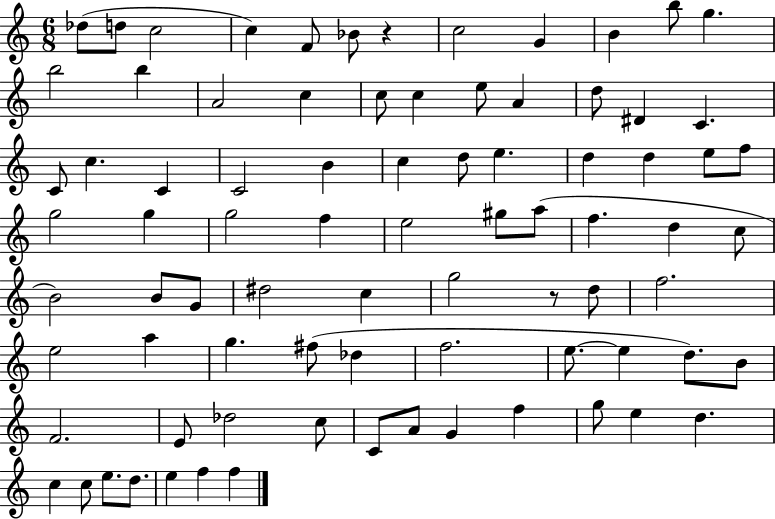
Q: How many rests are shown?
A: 2